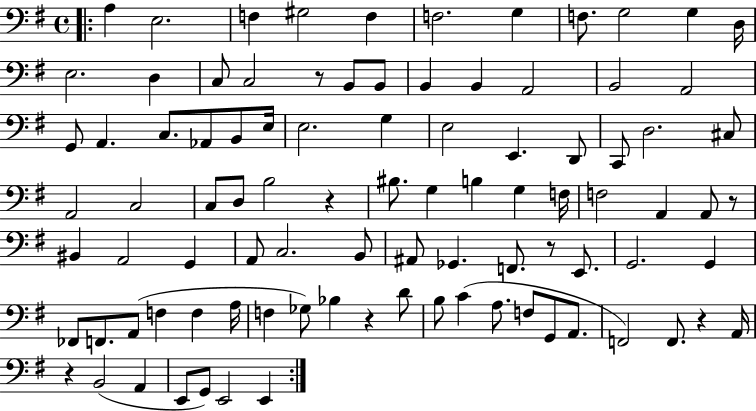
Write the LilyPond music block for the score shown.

{
  \clef bass
  \time 4/4
  \defaultTimeSignature
  \key g \major
  \repeat volta 2 { \bar ".|:" a4 e2. | f4 gis2 f4 | f2. g4 | f8. g2 g4 d16 | \break e2. d4 | c8 c2 r8 b,8 b,8 | b,4 b,4 a,2 | b,2 a,2 | \break g,8 a,4. c8. aes,8 b,8 e16 | e2. g4 | e2 e,4. d,8 | c,8 d2. cis8 | \break a,2 c2 | c8 d8 b2 r4 | bis8. g4 b4 g4 f16 | f2 a,4 a,8 r8 | \break bis,4 a,2 g,4 | a,8 c2. b,8 | ais,8 ges,4. f,8. r8 e,8. | g,2. g,4 | \break fes,8 f,8. a,8( f4 f4 a16 | f4 ges8) bes4 r4 d'8 | b8 c'4( a8. f8 g,8 a,8. | f,2) f,8. r4 a,16 | \break r4 b,2( a,4 | e,8 g,8) e,2 e,4 | }
}